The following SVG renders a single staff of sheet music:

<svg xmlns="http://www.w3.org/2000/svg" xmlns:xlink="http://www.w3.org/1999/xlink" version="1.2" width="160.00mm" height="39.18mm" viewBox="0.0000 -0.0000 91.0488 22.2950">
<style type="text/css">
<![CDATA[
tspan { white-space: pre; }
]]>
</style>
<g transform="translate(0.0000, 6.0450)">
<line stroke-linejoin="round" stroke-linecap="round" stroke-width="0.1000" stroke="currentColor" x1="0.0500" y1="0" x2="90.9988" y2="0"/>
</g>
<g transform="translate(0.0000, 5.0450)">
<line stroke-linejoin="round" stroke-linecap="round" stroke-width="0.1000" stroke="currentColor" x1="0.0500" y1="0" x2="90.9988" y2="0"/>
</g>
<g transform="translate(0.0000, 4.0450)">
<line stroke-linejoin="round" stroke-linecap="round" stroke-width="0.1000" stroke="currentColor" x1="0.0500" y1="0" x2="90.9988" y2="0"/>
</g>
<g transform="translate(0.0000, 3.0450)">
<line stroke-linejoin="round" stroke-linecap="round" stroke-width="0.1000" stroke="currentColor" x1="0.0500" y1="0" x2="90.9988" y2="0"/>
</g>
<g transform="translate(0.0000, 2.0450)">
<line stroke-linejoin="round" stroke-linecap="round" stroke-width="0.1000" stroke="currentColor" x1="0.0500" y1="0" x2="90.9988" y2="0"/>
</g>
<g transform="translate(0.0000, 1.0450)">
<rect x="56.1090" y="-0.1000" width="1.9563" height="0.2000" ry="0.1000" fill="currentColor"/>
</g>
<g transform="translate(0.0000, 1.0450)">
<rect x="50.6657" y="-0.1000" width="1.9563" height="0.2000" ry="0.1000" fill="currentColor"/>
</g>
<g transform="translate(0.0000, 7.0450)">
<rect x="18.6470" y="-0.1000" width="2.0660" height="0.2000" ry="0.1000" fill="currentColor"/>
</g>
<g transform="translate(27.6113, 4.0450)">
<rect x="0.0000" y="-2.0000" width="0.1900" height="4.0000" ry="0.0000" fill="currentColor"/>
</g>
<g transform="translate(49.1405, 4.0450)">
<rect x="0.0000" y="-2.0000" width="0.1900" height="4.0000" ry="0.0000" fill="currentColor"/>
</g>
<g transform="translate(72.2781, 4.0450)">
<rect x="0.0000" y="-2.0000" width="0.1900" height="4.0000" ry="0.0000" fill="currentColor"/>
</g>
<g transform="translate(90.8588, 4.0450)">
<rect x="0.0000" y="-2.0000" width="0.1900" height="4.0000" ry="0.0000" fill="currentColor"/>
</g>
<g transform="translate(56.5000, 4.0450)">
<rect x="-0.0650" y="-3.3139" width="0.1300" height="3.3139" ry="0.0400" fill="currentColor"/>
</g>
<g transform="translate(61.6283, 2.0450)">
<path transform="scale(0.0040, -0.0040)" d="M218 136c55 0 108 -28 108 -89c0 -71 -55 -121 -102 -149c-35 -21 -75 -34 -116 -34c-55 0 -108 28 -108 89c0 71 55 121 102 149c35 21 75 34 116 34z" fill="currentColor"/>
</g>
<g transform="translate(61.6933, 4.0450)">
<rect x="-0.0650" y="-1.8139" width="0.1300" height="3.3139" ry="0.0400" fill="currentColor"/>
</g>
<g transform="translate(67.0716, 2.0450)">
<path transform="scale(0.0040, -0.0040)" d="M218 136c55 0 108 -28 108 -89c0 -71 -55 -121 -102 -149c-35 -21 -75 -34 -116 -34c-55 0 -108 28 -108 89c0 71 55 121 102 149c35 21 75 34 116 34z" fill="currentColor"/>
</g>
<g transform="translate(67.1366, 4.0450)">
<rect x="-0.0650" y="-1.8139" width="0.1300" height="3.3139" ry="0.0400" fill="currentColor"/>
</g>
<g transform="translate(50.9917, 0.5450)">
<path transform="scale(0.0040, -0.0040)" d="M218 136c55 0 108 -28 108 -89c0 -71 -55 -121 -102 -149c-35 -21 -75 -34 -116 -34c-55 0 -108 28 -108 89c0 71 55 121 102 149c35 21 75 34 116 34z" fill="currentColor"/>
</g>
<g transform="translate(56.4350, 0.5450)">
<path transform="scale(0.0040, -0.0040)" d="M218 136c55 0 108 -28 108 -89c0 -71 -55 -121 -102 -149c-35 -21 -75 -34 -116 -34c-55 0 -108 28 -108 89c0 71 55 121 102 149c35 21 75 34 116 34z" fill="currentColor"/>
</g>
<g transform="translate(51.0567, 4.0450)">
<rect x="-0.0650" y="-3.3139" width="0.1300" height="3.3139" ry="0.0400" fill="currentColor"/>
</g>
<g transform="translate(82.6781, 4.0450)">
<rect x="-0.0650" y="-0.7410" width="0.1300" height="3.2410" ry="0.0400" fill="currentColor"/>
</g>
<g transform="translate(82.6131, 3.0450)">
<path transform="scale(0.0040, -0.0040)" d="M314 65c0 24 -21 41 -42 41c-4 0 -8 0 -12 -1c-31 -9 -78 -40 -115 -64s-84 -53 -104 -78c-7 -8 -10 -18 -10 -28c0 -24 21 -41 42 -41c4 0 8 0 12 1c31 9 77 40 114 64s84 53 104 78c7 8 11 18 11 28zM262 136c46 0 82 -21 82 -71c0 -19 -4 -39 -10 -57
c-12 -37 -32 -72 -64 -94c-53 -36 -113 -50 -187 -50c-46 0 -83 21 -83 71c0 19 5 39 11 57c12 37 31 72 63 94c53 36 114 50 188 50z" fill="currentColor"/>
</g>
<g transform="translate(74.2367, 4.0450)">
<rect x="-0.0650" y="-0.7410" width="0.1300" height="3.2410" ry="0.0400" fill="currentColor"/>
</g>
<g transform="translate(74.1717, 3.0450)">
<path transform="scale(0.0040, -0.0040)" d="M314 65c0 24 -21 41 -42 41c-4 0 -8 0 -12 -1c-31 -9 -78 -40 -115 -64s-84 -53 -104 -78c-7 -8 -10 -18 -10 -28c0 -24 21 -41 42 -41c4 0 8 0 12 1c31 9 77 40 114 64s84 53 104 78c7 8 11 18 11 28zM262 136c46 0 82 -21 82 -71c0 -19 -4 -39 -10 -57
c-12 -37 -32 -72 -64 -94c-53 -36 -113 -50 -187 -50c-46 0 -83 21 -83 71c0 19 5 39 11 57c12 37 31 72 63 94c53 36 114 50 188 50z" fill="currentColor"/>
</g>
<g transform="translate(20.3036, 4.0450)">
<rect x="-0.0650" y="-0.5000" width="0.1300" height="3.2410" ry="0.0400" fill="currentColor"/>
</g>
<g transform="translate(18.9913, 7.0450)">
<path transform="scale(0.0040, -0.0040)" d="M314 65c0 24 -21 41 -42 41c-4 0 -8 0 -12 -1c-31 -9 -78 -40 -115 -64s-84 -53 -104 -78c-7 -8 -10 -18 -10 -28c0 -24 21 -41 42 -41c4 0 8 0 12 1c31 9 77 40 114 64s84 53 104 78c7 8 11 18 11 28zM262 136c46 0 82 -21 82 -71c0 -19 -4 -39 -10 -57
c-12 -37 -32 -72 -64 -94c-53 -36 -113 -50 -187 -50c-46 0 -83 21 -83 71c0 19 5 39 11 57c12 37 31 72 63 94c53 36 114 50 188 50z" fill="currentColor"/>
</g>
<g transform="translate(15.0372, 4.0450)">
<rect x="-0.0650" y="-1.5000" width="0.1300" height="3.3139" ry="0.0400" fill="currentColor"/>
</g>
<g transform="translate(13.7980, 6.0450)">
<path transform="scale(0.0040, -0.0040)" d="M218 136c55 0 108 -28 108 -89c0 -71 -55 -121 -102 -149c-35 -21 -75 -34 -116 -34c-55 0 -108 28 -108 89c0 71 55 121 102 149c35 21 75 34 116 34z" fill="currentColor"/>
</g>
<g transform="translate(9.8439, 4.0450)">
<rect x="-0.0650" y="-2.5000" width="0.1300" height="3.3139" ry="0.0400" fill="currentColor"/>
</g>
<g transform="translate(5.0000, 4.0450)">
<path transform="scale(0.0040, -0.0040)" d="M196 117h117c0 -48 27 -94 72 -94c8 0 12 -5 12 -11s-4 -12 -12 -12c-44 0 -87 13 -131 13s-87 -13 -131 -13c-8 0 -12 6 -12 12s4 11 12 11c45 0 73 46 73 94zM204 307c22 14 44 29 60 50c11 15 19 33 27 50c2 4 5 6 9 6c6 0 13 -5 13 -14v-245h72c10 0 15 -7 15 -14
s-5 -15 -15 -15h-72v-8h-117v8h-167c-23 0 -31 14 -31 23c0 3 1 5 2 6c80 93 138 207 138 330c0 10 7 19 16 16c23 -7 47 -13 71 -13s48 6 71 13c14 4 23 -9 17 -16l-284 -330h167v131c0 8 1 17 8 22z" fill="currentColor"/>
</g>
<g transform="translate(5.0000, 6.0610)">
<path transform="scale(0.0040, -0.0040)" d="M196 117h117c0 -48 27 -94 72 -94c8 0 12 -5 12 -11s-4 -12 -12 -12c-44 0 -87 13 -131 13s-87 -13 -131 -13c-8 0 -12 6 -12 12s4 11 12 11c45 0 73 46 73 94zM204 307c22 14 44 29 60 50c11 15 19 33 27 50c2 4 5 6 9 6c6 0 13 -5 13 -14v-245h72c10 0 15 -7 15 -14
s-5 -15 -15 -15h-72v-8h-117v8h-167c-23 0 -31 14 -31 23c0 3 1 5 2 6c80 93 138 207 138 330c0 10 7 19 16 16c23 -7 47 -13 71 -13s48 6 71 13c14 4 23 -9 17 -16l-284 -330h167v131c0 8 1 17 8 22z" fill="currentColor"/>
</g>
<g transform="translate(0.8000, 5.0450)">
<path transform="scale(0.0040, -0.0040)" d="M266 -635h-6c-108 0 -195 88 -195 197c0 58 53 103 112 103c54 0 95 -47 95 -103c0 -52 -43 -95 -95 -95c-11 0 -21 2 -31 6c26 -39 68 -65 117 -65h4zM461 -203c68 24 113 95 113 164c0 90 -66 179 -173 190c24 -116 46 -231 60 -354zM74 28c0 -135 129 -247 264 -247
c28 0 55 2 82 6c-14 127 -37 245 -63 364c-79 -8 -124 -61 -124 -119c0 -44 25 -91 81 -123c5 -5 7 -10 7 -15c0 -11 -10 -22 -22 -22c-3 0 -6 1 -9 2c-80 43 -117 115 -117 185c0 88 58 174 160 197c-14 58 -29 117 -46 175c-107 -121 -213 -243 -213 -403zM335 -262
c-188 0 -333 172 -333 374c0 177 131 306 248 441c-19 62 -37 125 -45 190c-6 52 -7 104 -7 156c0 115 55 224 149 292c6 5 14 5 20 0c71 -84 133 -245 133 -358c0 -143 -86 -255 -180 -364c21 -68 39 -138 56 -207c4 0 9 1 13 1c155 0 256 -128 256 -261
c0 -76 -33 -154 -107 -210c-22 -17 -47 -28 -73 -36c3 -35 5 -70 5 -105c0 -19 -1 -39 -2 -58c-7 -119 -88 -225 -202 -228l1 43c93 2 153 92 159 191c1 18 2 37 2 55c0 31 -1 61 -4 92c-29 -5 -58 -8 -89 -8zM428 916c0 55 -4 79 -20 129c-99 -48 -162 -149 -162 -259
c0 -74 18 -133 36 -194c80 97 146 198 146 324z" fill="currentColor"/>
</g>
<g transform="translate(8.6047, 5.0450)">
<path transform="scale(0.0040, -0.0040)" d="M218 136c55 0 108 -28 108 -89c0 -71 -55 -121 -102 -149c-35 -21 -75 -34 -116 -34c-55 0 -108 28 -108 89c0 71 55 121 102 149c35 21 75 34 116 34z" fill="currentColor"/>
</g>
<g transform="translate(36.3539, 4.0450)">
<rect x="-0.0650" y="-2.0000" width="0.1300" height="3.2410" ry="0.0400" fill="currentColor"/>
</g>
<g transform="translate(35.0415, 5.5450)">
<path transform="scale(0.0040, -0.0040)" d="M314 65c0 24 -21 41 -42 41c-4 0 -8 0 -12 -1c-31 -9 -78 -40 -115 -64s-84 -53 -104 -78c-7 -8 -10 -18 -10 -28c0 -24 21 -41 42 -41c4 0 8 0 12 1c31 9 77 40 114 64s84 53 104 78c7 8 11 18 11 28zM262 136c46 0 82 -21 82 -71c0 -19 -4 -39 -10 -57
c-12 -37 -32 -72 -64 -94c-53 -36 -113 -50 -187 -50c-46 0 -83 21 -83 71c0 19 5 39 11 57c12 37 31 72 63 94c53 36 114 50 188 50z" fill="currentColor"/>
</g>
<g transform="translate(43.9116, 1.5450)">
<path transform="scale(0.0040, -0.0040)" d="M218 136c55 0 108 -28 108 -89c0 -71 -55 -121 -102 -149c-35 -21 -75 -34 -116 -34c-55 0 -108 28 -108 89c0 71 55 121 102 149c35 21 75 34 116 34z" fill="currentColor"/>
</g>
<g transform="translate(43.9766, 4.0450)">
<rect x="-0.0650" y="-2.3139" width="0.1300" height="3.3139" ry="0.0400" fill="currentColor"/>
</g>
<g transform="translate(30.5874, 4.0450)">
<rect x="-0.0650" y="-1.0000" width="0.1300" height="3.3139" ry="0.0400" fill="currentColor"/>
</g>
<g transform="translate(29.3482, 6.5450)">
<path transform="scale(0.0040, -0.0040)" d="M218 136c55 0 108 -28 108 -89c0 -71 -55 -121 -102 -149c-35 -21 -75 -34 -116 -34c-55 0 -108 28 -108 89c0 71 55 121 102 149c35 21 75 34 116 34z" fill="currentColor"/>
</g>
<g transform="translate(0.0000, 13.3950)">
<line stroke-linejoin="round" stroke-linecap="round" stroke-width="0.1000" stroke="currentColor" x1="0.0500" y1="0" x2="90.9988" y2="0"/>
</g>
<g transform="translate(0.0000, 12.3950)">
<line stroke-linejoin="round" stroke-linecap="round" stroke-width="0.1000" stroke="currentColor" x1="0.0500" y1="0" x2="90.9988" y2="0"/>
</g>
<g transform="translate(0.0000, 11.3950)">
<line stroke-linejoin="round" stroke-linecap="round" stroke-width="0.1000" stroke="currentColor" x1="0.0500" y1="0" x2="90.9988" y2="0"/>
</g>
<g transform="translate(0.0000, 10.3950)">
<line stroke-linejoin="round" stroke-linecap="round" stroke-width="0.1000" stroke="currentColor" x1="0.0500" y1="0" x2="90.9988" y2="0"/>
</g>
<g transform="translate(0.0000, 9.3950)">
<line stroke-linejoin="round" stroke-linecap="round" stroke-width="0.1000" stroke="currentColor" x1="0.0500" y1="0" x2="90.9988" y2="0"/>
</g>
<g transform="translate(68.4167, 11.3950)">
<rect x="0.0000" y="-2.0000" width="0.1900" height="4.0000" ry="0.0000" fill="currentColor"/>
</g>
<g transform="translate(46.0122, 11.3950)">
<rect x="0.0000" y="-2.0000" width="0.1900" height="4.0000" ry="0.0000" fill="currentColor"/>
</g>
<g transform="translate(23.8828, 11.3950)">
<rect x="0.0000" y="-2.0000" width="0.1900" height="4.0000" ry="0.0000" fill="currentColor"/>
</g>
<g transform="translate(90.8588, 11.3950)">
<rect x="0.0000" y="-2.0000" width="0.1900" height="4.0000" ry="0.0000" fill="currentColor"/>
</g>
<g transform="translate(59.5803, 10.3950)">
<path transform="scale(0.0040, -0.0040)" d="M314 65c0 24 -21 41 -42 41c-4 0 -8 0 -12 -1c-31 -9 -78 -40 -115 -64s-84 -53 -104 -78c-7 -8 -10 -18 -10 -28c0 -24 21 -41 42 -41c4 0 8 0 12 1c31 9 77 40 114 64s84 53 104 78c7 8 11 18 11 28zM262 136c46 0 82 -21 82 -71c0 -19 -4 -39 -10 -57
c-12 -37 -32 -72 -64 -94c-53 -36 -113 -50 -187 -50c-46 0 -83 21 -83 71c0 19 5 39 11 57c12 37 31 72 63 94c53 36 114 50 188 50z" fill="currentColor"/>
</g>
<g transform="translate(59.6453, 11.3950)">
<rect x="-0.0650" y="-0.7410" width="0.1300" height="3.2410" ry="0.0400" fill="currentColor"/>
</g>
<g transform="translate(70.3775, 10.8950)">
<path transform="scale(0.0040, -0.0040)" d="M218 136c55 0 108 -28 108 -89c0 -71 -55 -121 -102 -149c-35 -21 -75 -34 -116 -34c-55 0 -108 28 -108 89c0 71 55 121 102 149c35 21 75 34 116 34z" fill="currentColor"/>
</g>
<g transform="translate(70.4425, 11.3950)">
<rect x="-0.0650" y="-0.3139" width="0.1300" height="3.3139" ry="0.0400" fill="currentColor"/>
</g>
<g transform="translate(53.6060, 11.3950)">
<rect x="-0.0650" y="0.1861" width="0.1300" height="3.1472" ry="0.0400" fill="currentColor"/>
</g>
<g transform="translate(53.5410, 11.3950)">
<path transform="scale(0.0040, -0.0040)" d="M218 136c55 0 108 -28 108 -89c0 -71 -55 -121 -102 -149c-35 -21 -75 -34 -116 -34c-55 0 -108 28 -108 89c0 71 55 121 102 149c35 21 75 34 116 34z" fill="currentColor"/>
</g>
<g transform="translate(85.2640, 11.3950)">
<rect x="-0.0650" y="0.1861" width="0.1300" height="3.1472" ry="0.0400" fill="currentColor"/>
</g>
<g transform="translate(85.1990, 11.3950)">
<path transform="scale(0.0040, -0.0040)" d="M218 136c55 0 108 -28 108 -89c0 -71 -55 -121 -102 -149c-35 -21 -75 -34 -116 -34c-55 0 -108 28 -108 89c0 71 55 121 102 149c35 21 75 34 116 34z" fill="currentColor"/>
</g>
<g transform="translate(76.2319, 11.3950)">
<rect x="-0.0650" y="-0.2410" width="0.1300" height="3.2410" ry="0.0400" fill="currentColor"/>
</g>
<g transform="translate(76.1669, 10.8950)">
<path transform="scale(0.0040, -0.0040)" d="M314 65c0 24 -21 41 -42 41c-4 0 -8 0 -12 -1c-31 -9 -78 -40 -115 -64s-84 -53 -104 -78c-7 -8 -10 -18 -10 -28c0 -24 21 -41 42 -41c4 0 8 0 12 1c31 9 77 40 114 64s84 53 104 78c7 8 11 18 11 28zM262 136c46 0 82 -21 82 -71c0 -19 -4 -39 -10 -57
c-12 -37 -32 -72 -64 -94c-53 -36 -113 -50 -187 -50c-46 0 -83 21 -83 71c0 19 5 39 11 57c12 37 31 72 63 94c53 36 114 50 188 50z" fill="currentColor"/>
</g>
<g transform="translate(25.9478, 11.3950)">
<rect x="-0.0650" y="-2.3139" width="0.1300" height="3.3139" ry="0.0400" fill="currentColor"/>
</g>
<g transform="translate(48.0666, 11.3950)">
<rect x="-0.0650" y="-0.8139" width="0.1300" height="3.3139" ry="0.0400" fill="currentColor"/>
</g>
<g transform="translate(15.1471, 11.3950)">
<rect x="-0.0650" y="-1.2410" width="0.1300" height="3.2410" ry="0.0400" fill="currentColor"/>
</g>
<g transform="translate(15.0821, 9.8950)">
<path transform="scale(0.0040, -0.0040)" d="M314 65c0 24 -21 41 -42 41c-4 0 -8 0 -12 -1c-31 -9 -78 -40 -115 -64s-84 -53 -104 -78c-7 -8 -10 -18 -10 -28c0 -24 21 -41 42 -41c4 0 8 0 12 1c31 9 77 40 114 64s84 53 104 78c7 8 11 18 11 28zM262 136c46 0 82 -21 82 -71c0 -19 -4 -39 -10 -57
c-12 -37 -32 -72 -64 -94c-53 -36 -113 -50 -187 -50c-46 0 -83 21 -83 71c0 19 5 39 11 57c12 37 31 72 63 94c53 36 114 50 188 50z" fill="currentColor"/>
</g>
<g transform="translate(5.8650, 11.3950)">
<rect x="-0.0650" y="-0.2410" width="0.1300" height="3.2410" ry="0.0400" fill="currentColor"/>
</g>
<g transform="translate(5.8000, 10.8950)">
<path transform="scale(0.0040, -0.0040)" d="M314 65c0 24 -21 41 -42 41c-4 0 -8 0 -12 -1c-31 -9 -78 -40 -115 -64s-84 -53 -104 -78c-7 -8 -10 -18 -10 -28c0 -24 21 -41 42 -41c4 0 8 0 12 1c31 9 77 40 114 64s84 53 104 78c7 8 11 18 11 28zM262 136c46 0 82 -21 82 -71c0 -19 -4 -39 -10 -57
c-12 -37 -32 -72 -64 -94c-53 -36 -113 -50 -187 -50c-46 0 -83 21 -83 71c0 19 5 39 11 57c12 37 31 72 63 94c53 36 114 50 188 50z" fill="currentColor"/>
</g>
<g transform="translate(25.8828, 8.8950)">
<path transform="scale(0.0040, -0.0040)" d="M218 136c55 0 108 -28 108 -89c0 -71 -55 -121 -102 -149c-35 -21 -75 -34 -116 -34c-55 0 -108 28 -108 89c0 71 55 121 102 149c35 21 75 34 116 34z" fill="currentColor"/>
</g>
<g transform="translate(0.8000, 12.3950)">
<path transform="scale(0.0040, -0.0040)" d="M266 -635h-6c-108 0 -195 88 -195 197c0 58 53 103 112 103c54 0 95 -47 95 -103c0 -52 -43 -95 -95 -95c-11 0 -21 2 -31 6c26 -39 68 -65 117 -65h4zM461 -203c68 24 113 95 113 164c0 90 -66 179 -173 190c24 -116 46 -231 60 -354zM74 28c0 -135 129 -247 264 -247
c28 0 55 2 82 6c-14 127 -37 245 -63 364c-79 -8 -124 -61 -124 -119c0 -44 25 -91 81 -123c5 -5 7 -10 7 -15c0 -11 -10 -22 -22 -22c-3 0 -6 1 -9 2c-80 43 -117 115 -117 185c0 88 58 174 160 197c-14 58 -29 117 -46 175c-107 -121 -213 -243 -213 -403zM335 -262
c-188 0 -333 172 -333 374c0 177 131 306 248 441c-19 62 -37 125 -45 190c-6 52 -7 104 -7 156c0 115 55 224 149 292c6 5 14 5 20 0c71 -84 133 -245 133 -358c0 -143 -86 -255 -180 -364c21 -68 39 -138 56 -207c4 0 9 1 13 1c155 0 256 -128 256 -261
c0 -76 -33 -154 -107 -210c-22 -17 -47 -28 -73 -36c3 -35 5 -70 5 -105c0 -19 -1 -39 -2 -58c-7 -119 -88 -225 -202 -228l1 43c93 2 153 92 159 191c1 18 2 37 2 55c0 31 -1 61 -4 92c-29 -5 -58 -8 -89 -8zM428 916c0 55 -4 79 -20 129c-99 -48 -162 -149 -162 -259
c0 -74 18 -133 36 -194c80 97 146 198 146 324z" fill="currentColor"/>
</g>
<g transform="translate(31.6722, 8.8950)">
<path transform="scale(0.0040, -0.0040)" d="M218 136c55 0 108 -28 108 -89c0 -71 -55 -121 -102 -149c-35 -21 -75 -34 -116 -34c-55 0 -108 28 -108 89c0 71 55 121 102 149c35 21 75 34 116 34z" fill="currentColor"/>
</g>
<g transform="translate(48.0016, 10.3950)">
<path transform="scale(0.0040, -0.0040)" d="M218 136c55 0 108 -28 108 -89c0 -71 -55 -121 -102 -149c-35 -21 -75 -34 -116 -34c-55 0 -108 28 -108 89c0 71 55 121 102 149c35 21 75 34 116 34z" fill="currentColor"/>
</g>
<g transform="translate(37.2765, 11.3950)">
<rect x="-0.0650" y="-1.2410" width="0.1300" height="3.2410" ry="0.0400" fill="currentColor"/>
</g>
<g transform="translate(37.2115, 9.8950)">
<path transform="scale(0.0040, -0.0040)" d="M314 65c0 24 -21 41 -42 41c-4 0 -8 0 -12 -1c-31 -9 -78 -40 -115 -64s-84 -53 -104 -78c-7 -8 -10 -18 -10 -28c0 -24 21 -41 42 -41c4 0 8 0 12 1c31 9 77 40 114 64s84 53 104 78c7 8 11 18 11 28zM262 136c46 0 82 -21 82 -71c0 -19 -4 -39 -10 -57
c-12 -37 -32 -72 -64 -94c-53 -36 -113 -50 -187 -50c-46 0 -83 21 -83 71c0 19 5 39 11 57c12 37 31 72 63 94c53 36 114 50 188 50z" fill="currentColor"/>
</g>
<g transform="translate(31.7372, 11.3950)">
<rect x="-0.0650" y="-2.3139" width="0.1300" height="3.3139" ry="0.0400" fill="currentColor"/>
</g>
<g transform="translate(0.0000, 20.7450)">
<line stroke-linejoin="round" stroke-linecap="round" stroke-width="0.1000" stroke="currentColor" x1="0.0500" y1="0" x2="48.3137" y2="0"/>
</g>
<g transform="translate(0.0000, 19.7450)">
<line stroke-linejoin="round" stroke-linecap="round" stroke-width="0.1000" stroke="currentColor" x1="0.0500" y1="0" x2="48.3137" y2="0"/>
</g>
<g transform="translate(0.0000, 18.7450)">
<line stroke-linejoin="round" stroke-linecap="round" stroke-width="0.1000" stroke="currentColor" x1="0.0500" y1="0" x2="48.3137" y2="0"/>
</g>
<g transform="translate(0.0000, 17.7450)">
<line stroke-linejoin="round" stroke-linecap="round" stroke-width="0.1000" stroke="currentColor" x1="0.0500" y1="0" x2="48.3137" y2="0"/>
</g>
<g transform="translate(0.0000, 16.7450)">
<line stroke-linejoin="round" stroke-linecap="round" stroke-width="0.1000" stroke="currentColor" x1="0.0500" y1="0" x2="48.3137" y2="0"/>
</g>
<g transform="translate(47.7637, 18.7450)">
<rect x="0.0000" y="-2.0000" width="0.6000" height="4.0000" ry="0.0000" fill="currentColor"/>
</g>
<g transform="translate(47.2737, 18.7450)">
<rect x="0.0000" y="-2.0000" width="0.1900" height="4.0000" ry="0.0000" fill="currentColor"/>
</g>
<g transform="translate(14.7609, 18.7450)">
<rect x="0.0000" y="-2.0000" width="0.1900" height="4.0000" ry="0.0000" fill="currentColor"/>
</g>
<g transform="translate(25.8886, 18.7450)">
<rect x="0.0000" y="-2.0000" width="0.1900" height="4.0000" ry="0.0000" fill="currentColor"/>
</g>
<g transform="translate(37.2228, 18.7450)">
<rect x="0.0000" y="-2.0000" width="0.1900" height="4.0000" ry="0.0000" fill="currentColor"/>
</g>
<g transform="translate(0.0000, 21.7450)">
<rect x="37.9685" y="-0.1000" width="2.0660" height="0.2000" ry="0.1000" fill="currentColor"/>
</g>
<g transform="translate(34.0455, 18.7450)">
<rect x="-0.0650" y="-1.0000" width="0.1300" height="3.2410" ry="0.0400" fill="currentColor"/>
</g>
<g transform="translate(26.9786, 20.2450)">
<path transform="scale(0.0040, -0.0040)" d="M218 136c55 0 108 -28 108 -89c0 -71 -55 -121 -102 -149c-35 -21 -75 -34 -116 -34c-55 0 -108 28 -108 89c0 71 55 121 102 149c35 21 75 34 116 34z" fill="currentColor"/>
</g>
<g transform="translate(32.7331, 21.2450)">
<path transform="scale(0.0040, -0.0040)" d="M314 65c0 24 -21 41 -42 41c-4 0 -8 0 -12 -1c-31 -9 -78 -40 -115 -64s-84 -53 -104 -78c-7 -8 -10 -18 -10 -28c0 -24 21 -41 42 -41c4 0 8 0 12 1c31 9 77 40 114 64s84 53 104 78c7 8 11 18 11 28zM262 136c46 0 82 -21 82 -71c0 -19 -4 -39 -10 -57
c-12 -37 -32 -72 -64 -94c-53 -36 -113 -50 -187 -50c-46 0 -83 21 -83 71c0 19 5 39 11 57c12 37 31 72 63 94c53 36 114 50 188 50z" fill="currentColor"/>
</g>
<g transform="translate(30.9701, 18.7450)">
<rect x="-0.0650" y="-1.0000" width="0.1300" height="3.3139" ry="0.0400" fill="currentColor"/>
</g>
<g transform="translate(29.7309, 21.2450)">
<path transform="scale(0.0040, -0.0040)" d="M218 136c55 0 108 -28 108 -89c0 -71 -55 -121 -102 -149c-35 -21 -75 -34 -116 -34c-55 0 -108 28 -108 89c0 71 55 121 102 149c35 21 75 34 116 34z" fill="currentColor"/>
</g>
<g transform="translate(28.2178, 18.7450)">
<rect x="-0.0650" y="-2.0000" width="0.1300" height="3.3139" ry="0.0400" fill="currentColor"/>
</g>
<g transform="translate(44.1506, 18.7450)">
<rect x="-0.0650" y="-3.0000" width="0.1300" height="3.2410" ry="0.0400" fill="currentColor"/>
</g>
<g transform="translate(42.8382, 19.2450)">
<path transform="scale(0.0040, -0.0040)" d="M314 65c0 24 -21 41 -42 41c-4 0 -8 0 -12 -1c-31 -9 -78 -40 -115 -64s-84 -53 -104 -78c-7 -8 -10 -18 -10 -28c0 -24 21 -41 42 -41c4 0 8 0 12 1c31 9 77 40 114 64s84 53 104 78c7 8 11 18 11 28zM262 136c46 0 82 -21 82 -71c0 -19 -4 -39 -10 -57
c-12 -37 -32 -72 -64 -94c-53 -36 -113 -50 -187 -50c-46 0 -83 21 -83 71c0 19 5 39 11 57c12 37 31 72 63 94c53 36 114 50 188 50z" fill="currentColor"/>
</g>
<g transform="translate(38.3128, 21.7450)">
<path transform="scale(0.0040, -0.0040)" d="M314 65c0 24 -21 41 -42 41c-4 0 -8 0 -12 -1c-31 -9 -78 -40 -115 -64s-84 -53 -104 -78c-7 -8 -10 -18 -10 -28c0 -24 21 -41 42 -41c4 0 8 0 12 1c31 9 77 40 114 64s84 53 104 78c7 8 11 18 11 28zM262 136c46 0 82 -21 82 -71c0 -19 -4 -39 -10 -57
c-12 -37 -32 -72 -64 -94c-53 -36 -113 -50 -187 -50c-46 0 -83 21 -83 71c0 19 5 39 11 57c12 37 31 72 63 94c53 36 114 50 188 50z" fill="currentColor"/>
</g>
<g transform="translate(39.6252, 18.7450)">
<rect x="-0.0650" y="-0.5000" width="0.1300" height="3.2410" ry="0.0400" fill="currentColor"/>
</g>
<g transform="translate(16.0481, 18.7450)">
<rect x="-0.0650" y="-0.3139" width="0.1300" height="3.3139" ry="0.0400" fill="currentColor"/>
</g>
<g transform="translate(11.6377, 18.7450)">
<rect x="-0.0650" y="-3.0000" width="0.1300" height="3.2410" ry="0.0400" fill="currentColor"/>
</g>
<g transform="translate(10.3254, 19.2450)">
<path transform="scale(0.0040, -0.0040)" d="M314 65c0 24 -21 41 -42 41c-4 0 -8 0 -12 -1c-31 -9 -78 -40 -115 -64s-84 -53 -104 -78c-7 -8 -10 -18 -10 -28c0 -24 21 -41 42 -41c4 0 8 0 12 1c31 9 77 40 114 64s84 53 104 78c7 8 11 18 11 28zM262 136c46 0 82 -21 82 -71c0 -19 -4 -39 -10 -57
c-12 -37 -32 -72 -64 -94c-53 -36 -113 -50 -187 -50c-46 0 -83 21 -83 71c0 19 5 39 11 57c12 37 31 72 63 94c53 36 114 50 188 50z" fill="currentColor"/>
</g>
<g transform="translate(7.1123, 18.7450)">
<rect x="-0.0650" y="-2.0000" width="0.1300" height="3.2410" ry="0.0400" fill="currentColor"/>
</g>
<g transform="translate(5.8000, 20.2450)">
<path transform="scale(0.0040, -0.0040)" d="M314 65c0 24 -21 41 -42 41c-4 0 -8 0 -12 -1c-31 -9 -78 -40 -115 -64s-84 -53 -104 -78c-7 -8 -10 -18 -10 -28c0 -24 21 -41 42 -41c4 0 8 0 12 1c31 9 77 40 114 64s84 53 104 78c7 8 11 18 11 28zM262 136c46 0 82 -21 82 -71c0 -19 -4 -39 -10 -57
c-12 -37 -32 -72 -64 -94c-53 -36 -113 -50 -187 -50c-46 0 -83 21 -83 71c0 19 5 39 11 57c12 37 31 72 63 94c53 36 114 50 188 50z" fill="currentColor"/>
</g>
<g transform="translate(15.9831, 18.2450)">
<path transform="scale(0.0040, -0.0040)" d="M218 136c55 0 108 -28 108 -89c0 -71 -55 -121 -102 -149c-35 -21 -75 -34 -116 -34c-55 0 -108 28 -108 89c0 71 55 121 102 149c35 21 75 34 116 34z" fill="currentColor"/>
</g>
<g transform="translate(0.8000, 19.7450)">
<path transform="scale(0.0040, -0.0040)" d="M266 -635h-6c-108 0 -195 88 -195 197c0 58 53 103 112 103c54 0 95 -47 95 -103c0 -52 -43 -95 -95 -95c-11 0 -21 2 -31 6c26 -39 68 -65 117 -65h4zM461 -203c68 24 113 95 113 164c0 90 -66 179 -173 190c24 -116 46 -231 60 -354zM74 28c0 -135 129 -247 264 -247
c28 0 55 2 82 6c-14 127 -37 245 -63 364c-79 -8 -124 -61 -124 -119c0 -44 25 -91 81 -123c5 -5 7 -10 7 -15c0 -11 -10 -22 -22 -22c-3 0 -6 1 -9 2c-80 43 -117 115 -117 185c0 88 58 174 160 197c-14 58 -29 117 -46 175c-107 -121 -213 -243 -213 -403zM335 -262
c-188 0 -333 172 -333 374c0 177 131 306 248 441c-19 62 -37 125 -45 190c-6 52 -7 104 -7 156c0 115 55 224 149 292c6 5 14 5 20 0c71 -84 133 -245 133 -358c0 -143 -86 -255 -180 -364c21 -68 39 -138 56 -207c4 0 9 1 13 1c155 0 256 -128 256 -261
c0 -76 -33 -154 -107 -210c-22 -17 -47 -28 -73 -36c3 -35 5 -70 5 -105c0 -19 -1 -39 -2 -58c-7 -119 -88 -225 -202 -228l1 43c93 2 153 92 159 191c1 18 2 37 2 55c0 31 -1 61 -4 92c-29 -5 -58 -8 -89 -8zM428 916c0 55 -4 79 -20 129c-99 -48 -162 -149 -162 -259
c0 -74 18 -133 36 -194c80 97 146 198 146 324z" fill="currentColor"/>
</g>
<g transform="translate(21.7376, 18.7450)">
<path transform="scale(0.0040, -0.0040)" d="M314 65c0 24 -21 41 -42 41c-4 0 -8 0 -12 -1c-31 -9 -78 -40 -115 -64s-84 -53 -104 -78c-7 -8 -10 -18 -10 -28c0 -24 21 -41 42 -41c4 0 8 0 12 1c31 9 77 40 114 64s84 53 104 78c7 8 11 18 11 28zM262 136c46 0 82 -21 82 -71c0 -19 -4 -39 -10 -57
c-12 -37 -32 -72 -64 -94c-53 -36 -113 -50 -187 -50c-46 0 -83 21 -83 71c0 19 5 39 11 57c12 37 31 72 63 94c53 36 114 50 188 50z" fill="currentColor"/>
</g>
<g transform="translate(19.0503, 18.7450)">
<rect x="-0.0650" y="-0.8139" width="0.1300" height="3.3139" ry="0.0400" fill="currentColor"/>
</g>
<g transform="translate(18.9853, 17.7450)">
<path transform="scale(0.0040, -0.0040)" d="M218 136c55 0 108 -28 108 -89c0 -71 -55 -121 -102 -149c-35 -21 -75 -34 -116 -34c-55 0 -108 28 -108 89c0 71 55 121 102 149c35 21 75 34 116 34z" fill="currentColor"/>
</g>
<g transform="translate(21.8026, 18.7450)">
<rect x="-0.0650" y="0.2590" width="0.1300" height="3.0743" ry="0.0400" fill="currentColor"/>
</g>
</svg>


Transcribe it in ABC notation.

X:1
T:
M:4/4
L:1/8
K:C
G2 E2 C4 | D2 F4 g2 | b2 b2 f2 f2 | d4 d4 |
c4 e4 | g2 g2 e4 | d2 B2 d4 | c2 c4 B2 |
F4 A4 | c2 d2 B4 | F2 D2 D4 | C4 A4 |]